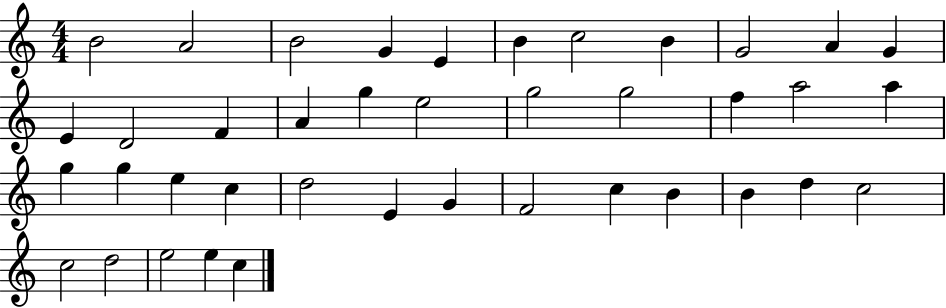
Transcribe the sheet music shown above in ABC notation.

X:1
T:
M:4/4
L:1/8
K:C
B4 A4 | B4 G2 E2 | B2 c4 B2 | G4 A2 G2 |
E2 D4 F2 | A2 g2 e4 | g4 g4 | f2 a4 a2 |
g2 g2 e2 c2 | d4 E2 G2 | F4 c2 B2 | B2 d2 c4 |
c4 d4 | e4 e2 c2 |]